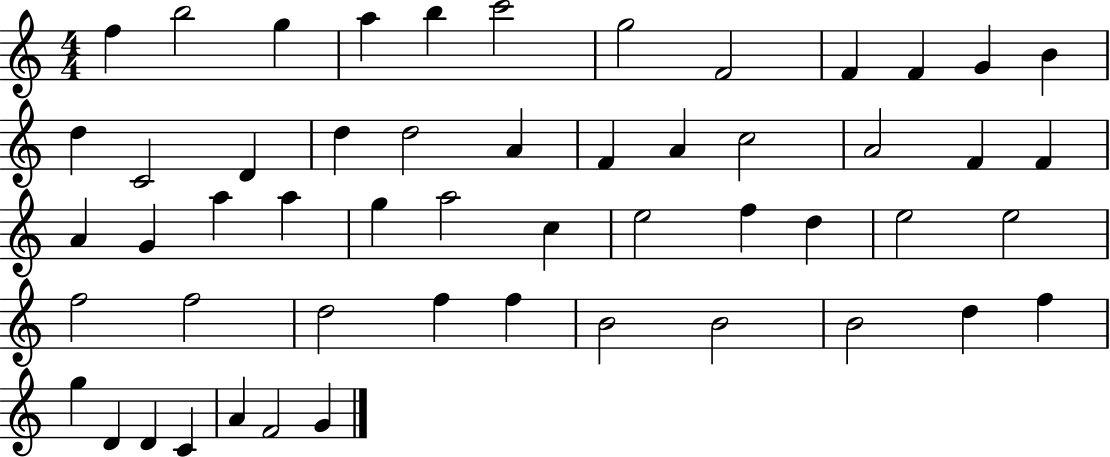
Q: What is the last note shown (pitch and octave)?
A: G4